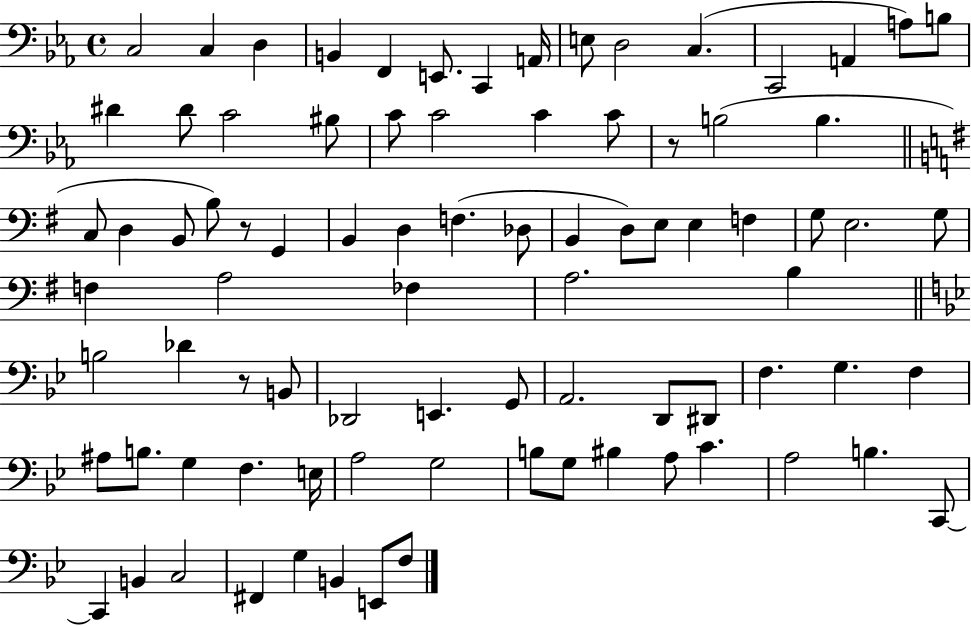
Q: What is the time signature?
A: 4/4